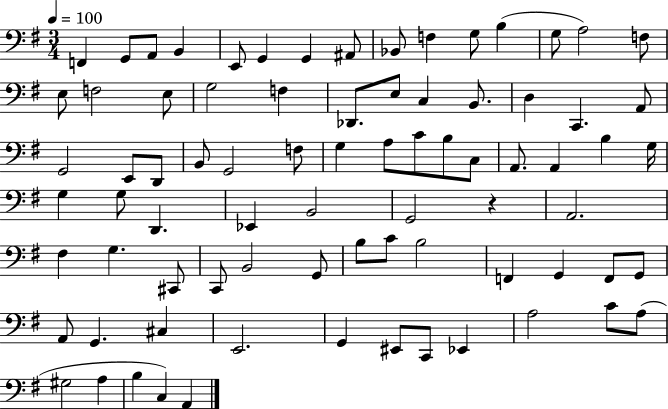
F2/q G2/e A2/e B2/q E2/e G2/q G2/q A#2/e Bb2/e F3/q G3/e B3/q G3/e A3/h F3/e E3/e F3/h E3/e G3/h F3/q Db2/e. E3/e C3/q B2/e. D3/q C2/q. A2/e G2/h E2/e D2/e B2/e G2/h F3/e G3/q A3/e C4/e B3/e C3/e A2/e. A2/q B3/q G3/s G3/q G3/e D2/q. Eb2/q B2/h G2/h R/q A2/h. F#3/q G3/q. C#2/e C2/e B2/h G2/e B3/e C4/e B3/h F2/q G2/q F2/e G2/e A2/e G2/q. C#3/q E2/h. G2/q E#2/e C2/e Eb2/q A3/h C4/e A3/e G#3/h A3/q B3/q C3/q A2/q